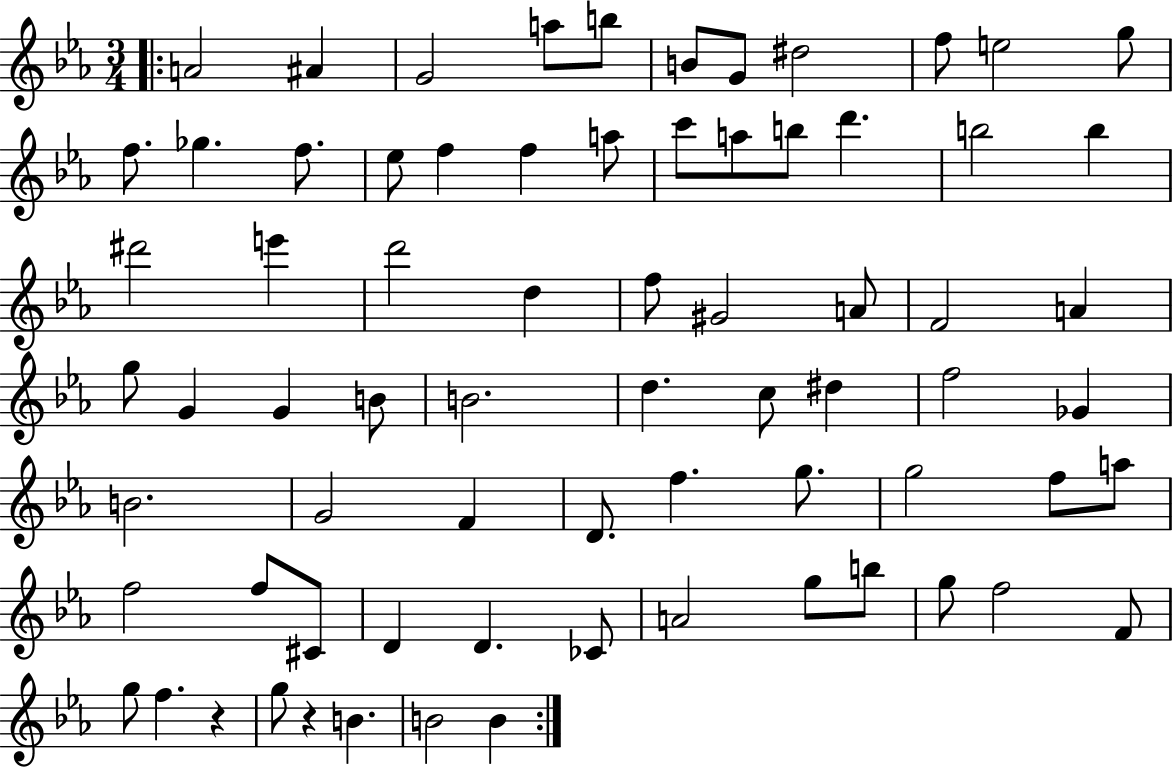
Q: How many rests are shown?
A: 2